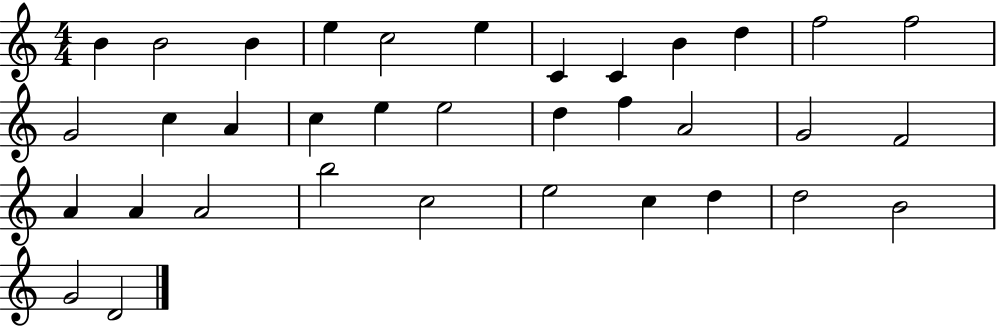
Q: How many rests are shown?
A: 0